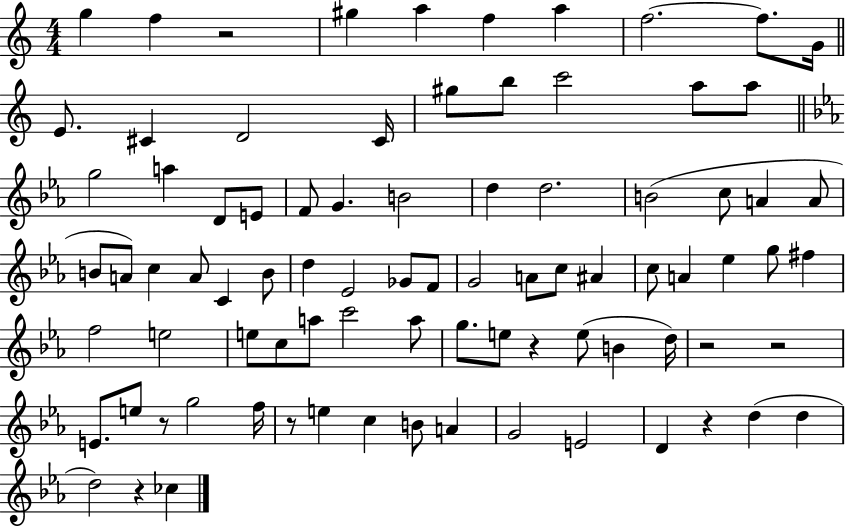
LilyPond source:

{
  \clef treble
  \numericTimeSignature
  \time 4/4
  \key c \major
  g''4 f''4 r2 | gis''4 a''4 f''4 a''4 | f''2.~ f''8. g'16 | \bar "||" \break \key a \minor e'8. cis'4 d'2 cis'16 | gis''8 b''8 c'''2 a''8 a''8 | \bar "||" \break \key c \minor g''2 a''4 d'8 e'8 | f'8 g'4. b'2 | d''4 d''2. | b'2( c''8 a'4 a'8 | \break b'8 a'8) c''4 a'8 c'4 b'8 | d''4 ees'2 ges'8 f'8 | g'2 a'8 c''8 ais'4 | c''8 a'4 ees''4 g''8 fis''4 | \break f''2 e''2 | e''8 c''8 a''8 c'''2 a''8 | g''8. e''8 r4 e''8( b'4 d''16) | r2 r2 | \break e'8. e''8 r8 g''2 f''16 | r8 e''4 c''4 b'8 a'4 | g'2 e'2 | d'4 r4 d''4( d''4 | \break d''2) r4 ces''4 | \bar "|."
}